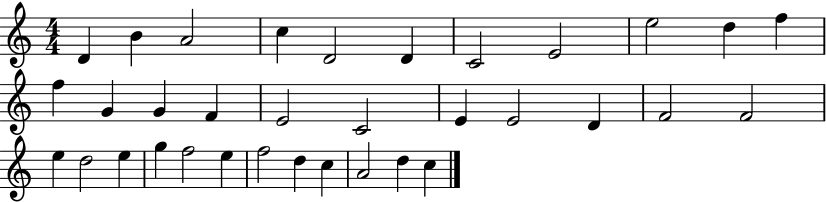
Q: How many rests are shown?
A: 0